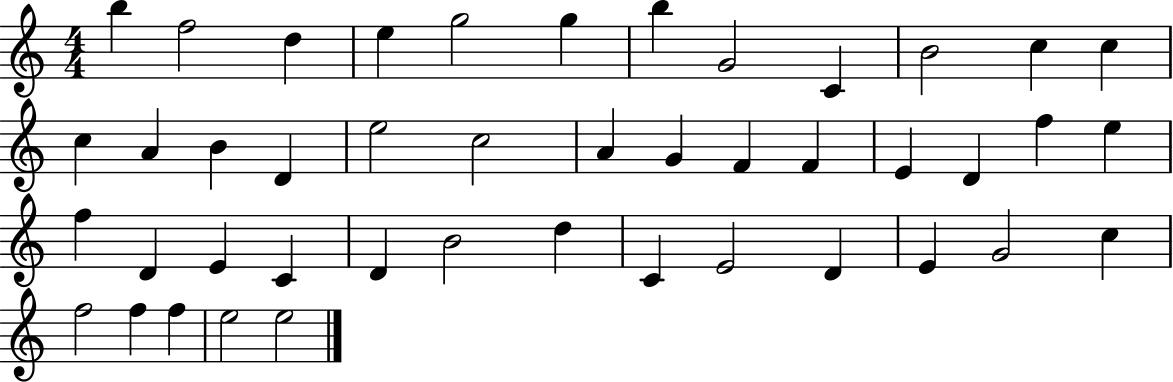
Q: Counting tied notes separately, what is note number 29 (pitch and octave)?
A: E4